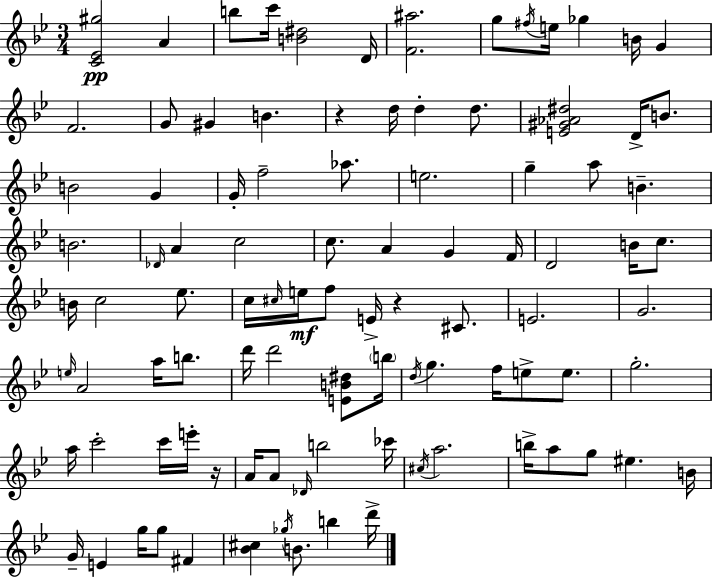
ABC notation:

X:1
T:
M:3/4
L:1/8
K:Gm
!pp![CE^g]4 A2 | =b c'/2 [=B^d]4 =D/2 | [F^a]6 | g {/^f/2} =e/2 _g2 =B/2 =G2 |
F6 | G ^G2 =B3 | z2 d/2 .d2 d3/2 | [=E^G_A^d]4 !accent!=D/2 =B3/2 |
=B4 G2 | .G/2 !tenuto!f4 _a3/2 | =e6 | !tenuto!g2 a !tenuto!=B3 |
=B6 | {_D/2} A2 c4 | c3/2 A2 G2 F/2 | D4 =B/2 c3/2 |
=B/2 c4 e3/2 | c/2 {^c/2} !mf!=e/2 f !accent!=E/2 z2 ^C3/2 | =E6 | G6 |
{=e/2} A4 a/2 =b3/2 | d'/2 d'4 [=E=B^d] =b/2 | {/d/2} g3 f/2 !accent!=e =e3/2 | .g6 |
a/2 .c'4 c'/2 .=e'/2 z/2 | A/2 A {_D/2} =b4 _c'/2 | {/^c/2} a6 | !accent!=b/2 a g ^e3 =B/2 |
!tenuto!G/2 =E2 g/2 g ^F2 | [B^c]2 {/_g/2} =B3/2 =b2 !accent!d'/2 |]